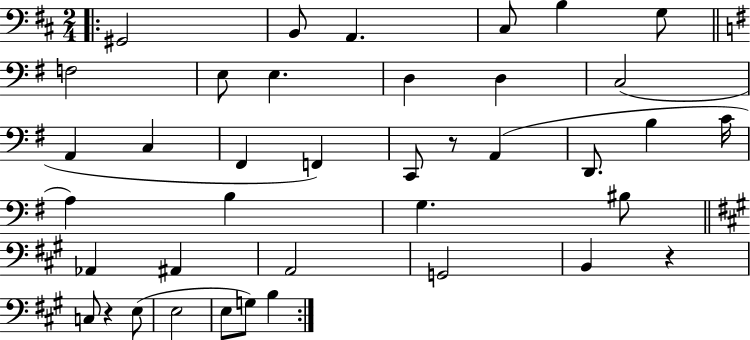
{
  \clef bass
  \numericTimeSignature
  \time 2/4
  \key d \major
  \repeat volta 2 { \bar ".|:" gis,2 | b,8 a,4. | cis8 b4 g8 | \bar "||" \break \key g \major f2 | e8 e4. | d4 d4 | c2( | \break a,4 c4 | fis,4 f,4) | c,8 r8 a,4( | d,8. b4 c'16 | \break a4) b4 | g4. bis8 | \bar "||" \break \key a \major aes,4 ais,4 | a,2 | g,2 | b,4 r4 | \break c8 r4 e8( | e2 | e8 g8) b4 | }
}